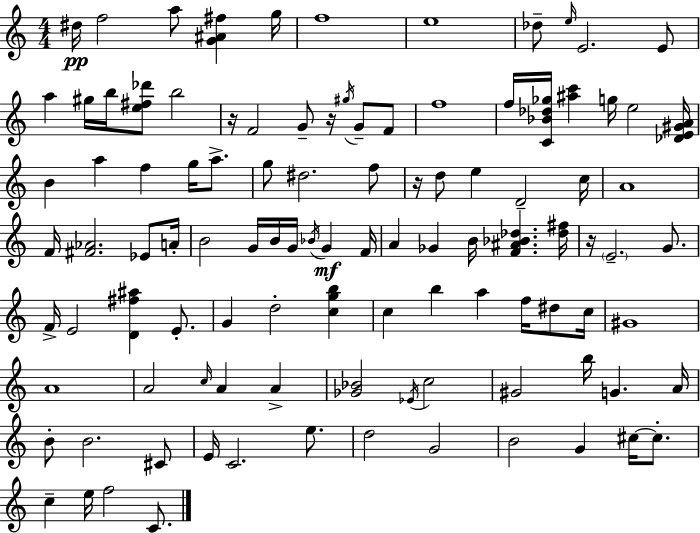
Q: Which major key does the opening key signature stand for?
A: C major